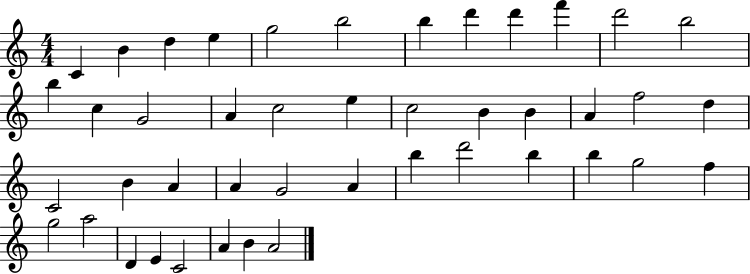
X:1
T:
M:4/4
L:1/8
K:C
C2 B2 d2 e2 | g4 b4 | b2 d'2 d'2 f'2 | d'4 b4 |
b2 c2 G4 | A2 c4 e2 | c4 B2 B2 | A2 f4 d2 |
C4 B2 A2 | A2 G4 A2 | b2 d'4 b2 | b2 g4 f2 |
g4 a4 | D2 E2 C4 | A2 B2 A4 |]